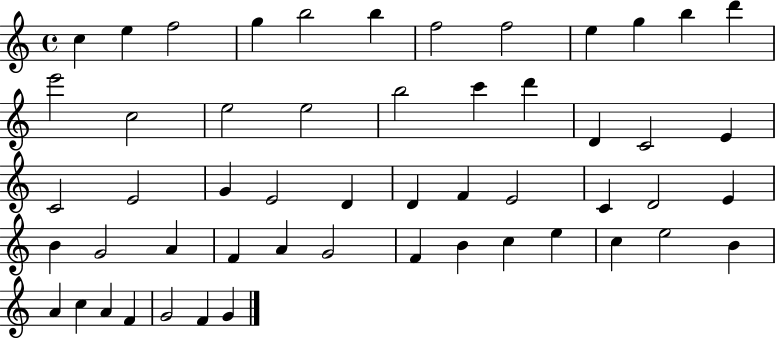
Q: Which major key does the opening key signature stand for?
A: C major